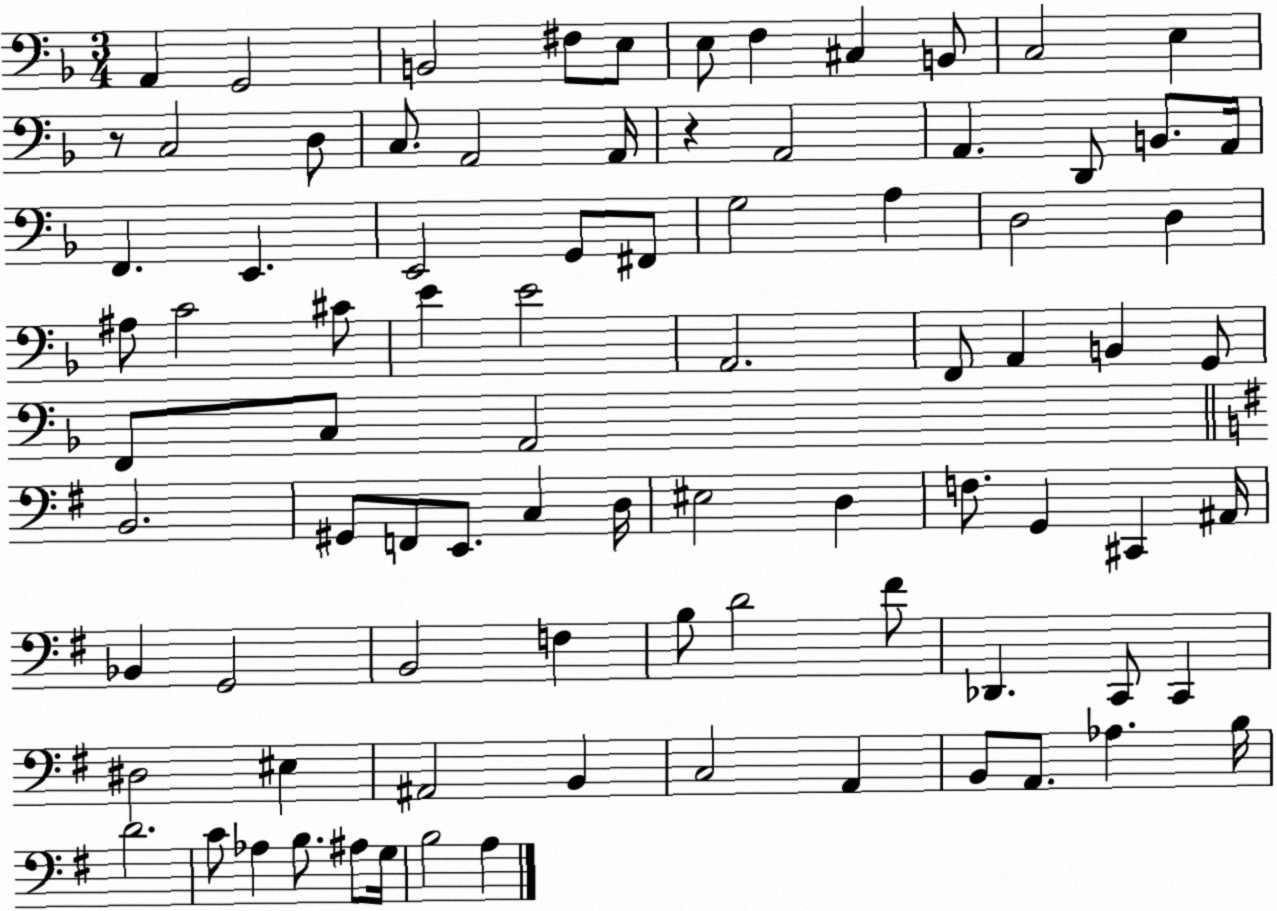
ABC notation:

X:1
T:
M:3/4
L:1/8
K:F clef=bass
A,,2 G,,4 | =B,,4 ^F, E, | E, F,2 ^C,2 =B,, | C,4 E,2 |
z C,4 D, | C,3/2 A,,4 A,,/2 | z2 A,,4 | A,,3 D,, =B,,3/2 A,,/2 |
F,,3 E,,3 | E,,4 G,, ^F,, | G,4 A,2 | D,4 D,2 |
^A, C4 ^C | E2 E4 | A,,6 | F,, A,,2 =B,,2 G,, |
F,, C, A,,4 ||
K:G clef=bass
B,,6 | ^G,, =F,, E,,3/2 C,2 D,/2 | ^E,4 D,2 | =F,3/2 G,,2 ^C,,2 ^A,,/2 |
_B,,2 G,,4 | B,,4 =F,2 | B, D4 F | _D,,3 C,, C,,2 |
^D,4 ^E,2 | ^A,,4 B,,2 | C,4 A,,2 | B,, A,,3/2 _A,3 B,/2 |
D6 | C _A,2 B,3/2 ^A, G,/2 | B,4 A,2 |]